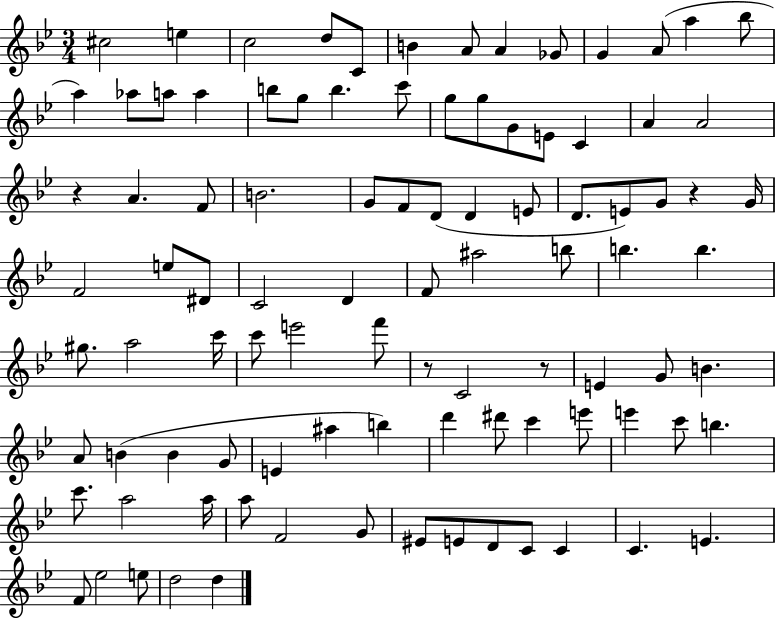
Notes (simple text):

C#5/h E5/q C5/h D5/e C4/e B4/q A4/e A4/q Gb4/e G4/q A4/e A5/q Bb5/e A5/q Ab5/e A5/e A5/q B5/e G5/e B5/q. C6/e G5/e G5/e G4/e E4/e C4/q A4/q A4/h R/q A4/q. F4/e B4/h. G4/e F4/e D4/e D4/q E4/e D4/e. E4/e G4/e R/q G4/s F4/h E5/e D#4/e C4/h D4/q F4/e A#5/h B5/e B5/q. B5/q. G#5/e. A5/h C6/s C6/e E6/h F6/e R/e C4/h R/e E4/q G4/e B4/q. A4/e B4/q B4/q G4/e E4/q A#5/q B5/q D6/q D#6/e C6/q E6/e E6/q C6/e B5/q. C6/e. A5/h A5/s A5/e F4/h G4/e E#4/e E4/e D4/e C4/e C4/q C4/q. E4/q. F4/e Eb5/h E5/e D5/h D5/q